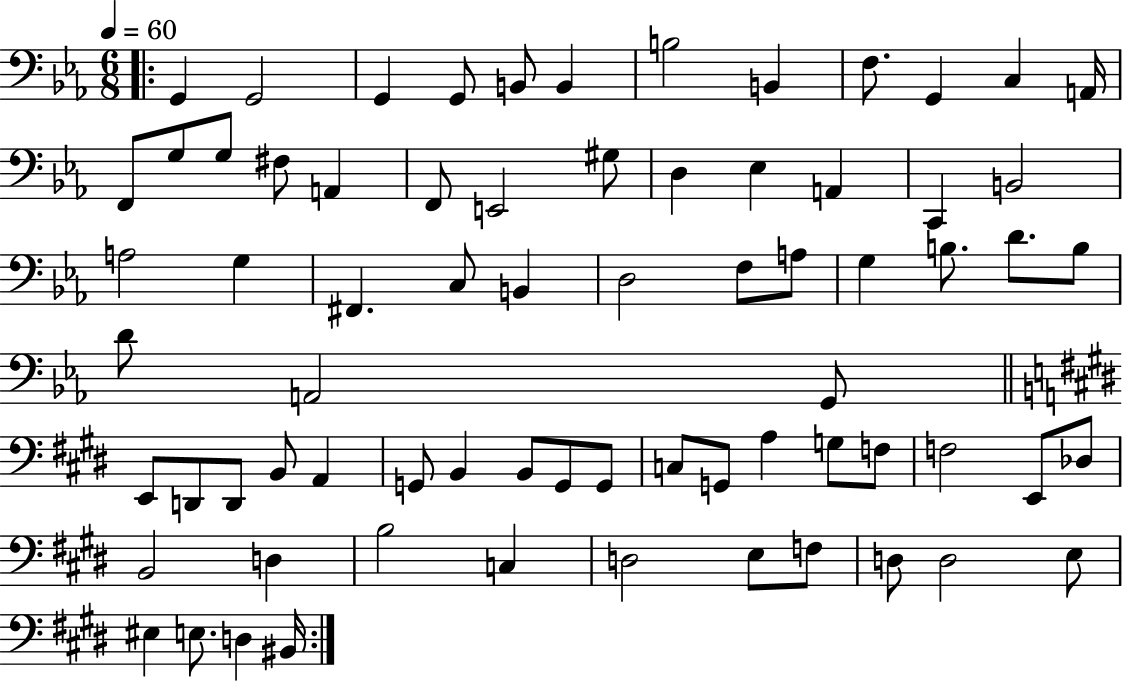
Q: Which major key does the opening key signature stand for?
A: Eb major